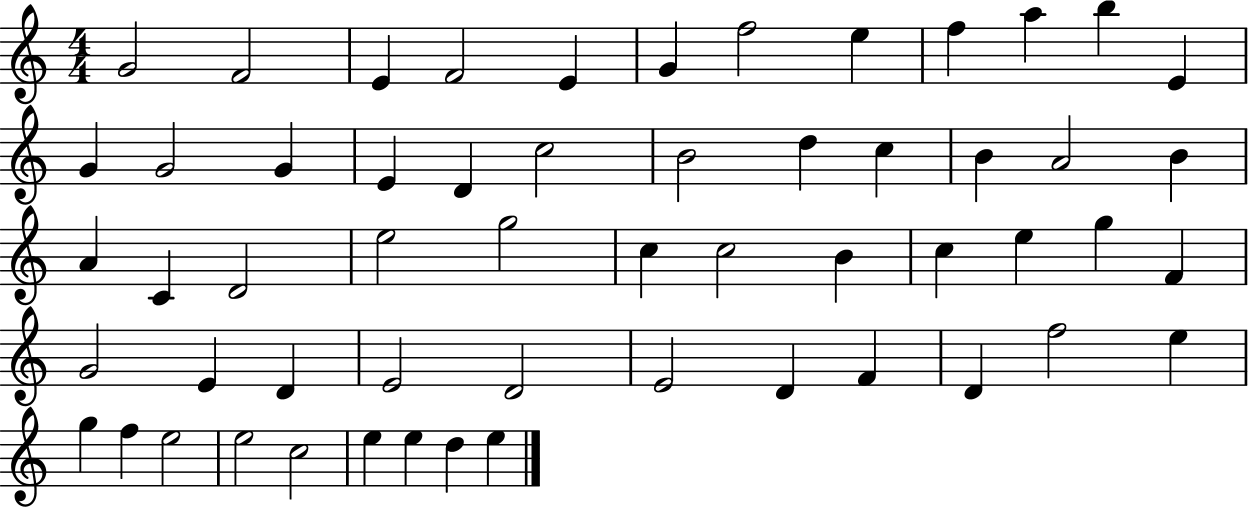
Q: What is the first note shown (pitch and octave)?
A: G4